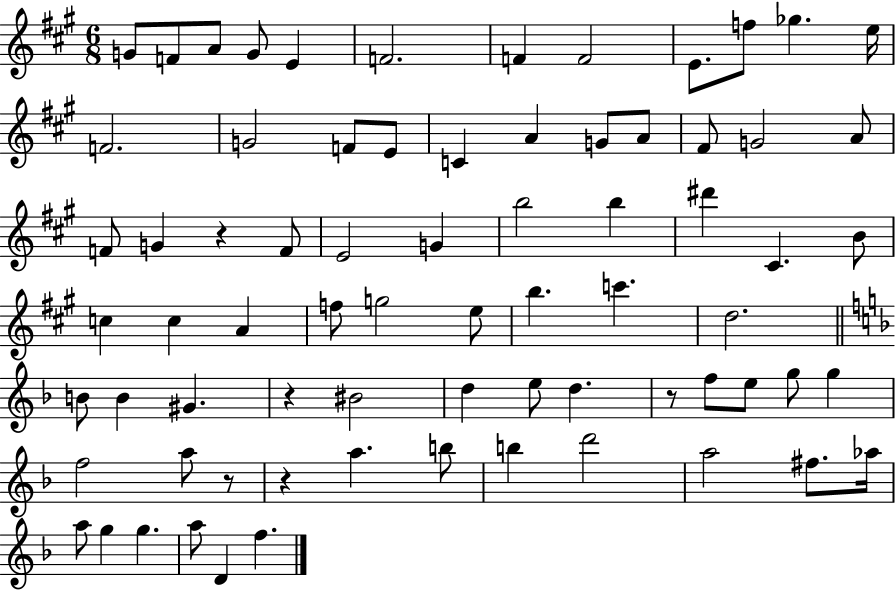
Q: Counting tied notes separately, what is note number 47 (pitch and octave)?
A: D5